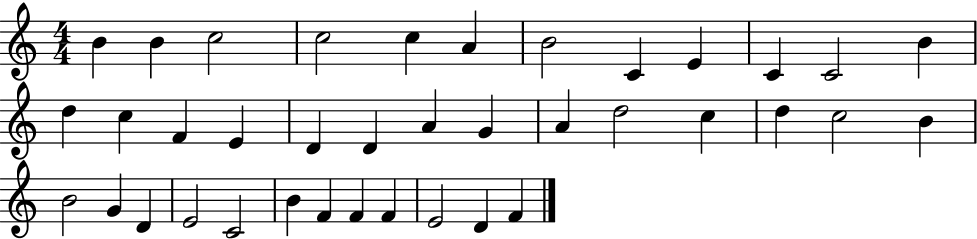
{
  \clef treble
  \numericTimeSignature
  \time 4/4
  \key c \major
  b'4 b'4 c''2 | c''2 c''4 a'4 | b'2 c'4 e'4 | c'4 c'2 b'4 | \break d''4 c''4 f'4 e'4 | d'4 d'4 a'4 g'4 | a'4 d''2 c''4 | d''4 c''2 b'4 | \break b'2 g'4 d'4 | e'2 c'2 | b'4 f'4 f'4 f'4 | e'2 d'4 f'4 | \break \bar "|."
}